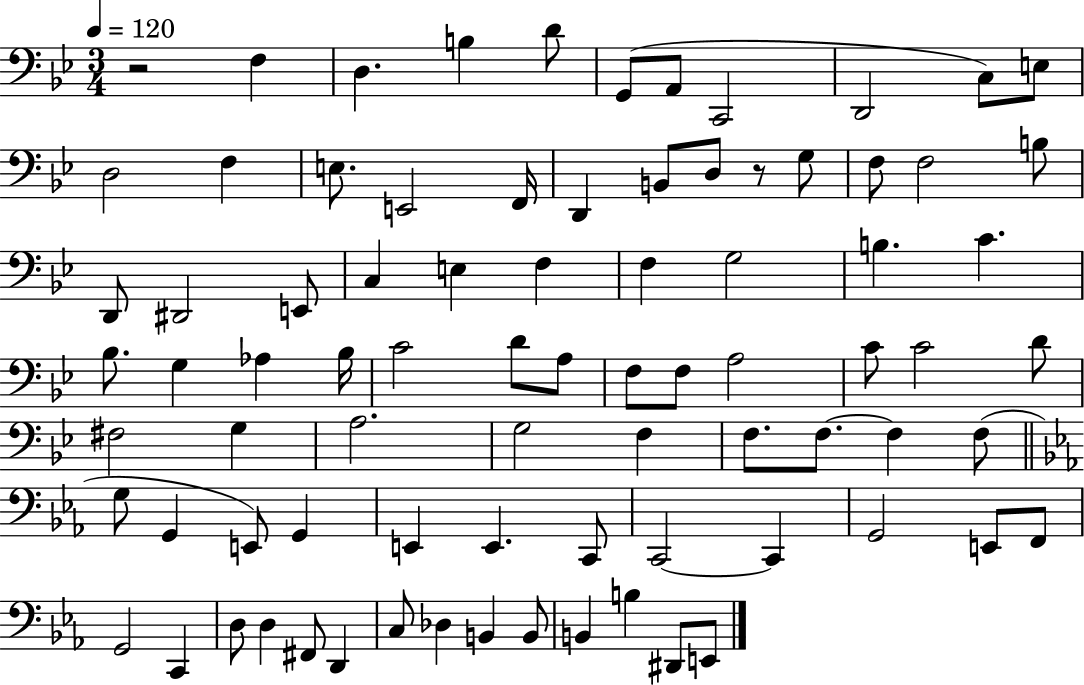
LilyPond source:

{
  \clef bass
  \numericTimeSignature
  \time 3/4
  \key bes \major
  \tempo 4 = 120
  r2 f4 | d4. b4 d'8 | g,8( a,8 c,2 | d,2 c8) e8 | \break d2 f4 | e8. e,2 f,16 | d,4 b,8 d8 r8 g8 | f8 f2 b8 | \break d,8 dis,2 e,8 | c4 e4 f4 | f4 g2 | b4. c'4. | \break bes8. g4 aes4 bes16 | c'2 d'8 a8 | f8 f8 a2 | c'8 c'2 d'8 | \break fis2 g4 | a2. | g2 f4 | f8. f8.~ f4 f8( | \break \bar "||" \break \key ees \major g8 g,4 e,8) g,4 | e,4 e,4. c,8 | c,2~ c,4 | g,2 e,8 f,8 | \break g,2 c,4 | d8 d4 fis,8 d,4 | c8 des4 b,4 b,8 | b,4 b4 dis,8 e,8 | \break \bar "|."
}